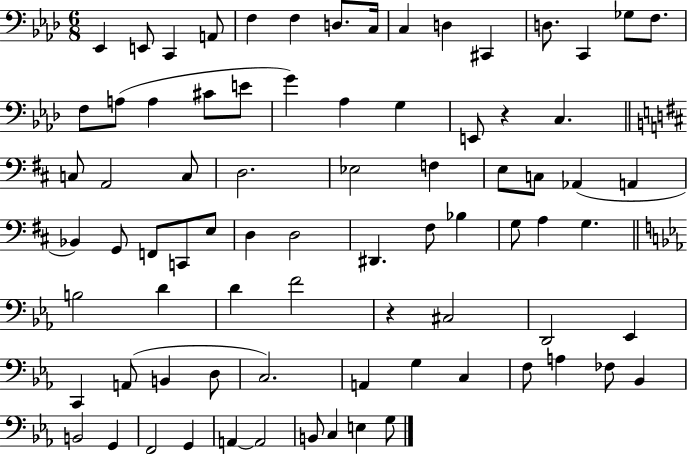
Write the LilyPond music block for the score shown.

{
  \clef bass
  \numericTimeSignature
  \time 6/8
  \key aes \major
  ees,4 e,8 c,4 a,8 | f4 f4 d8. c16 | c4 d4 cis,4 | d8. c,4 ges8 f8. | \break f8 a8( a4 cis'8 e'8 | g'4) aes4 g4 | e,8 r4 c4. | \bar "||" \break \key b \minor c8 a,2 c8 | d2. | ees2 f4 | e8 c8 aes,4( a,4 | \break bes,4) g,8 f,8 c,8 e8 | d4 d2 | dis,4. fis8 bes4 | g8 a4 g4. | \break \bar "||" \break \key c \minor b2 d'4 | d'4 f'2 | r4 cis2 | d,2 ees,4 | \break c,4 a,8( b,4 d8 | c2.) | a,4 g4 c4 | f8 a4 fes8 bes,4 | \break b,2 g,4 | f,2 g,4 | a,4~ a,2 | b,8 c4 e4 g8 | \break \bar "|."
}